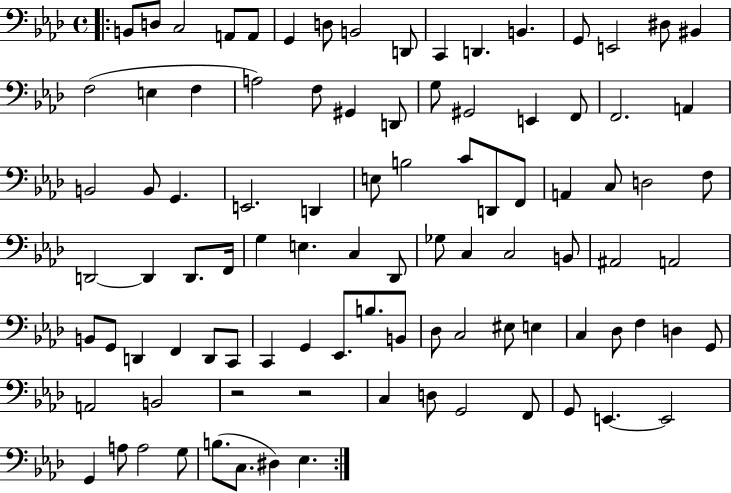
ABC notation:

X:1
T:
M:C
L:1/8
K:Ab clef=bass
|: =B,, =D, C,4 =A,, =A,, | G,,2 =D, =B,,4 =D,, | C,,2 =D,,3 =B,,3 | G,, =E,,4 ^D, ^B,,2 |
(F,4 =E,2 F,2 | =A,4) F, ^G,,2 =D,, | G, ^G,,4 =E,,2 F,, | F,,6 =A,,2 |
=B,,4 =B,, G,,3 | =E,,6 =D,,2 | =E, =B,4 C =D,, F,, | =A,,2 C, =D,4 F, |
=D,,4- =D,,2 =D,,3/2 F,,/2 | G,2 =E,3 C,2 D,, | _G, C,2 C,4 =B,, | ^A,,4 =A,,4 |
=B,, G,, =D,,2 F,,2 =D,, C,, | C,,2 G,,2 E,,3/2 =B,3/2 =B,, | D, C,4 ^E, =E,2 | C,2 D, F,2 =D,2 G,, |
=A,,4 =B,,4 | z4 z4 | C,2 =D, G,,4 F,, | G,, =E,,3- =E,,4 |
G,,2 =A, =A,4 G, | (=B,3/2 C,3/2 ^D,2) E,3 :|